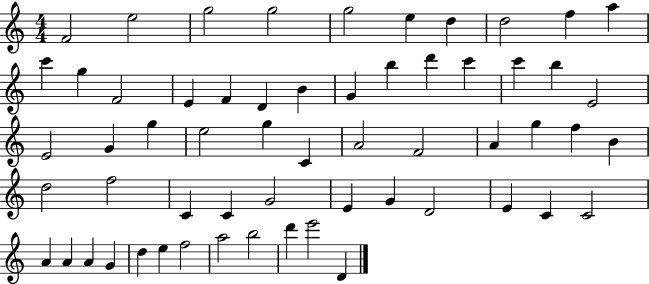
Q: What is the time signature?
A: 4/4